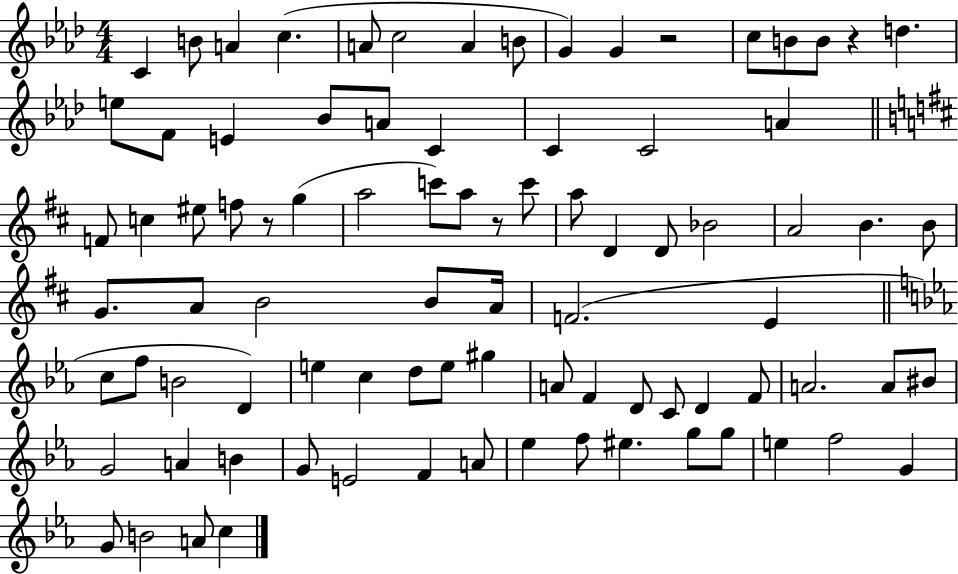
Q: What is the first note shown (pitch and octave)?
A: C4